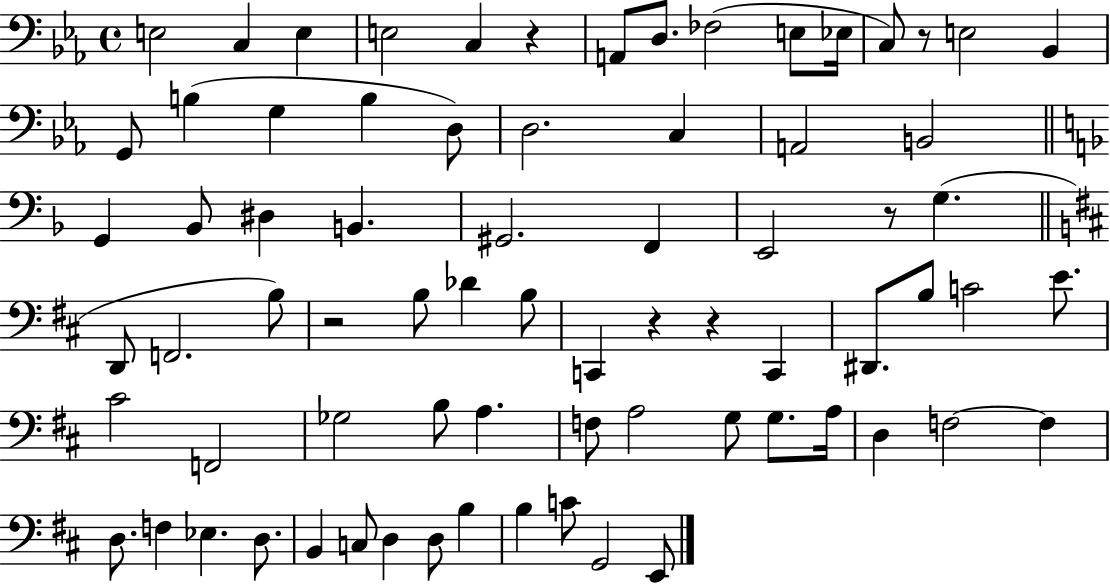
{
  \clef bass
  \time 4/4
  \defaultTimeSignature
  \key ees \major
  e2 c4 e4 | e2 c4 r4 | a,8 d8. fes2( e8 ees16 | c8) r8 e2 bes,4 | \break g,8 b4( g4 b4 d8) | d2. c4 | a,2 b,2 | \bar "||" \break \key d \minor g,4 bes,8 dis4 b,4. | gis,2. f,4 | e,2 r8 g4.( | \bar "||" \break \key d \major d,8 f,2. b8) | r2 b8 des'4 b8 | c,4 r4 r4 c,4 | dis,8. b8 c'2 e'8. | \break cis'2 f,2 | ges2 b8 a4. | f8 a2 g8 g8. a16 | d4 f2~ f4 | \break d8. f4 ees4. d8. | b,4 c8 d4 d8 b4 | b4 c'8 g,2 e,8 | \bar "|."
}